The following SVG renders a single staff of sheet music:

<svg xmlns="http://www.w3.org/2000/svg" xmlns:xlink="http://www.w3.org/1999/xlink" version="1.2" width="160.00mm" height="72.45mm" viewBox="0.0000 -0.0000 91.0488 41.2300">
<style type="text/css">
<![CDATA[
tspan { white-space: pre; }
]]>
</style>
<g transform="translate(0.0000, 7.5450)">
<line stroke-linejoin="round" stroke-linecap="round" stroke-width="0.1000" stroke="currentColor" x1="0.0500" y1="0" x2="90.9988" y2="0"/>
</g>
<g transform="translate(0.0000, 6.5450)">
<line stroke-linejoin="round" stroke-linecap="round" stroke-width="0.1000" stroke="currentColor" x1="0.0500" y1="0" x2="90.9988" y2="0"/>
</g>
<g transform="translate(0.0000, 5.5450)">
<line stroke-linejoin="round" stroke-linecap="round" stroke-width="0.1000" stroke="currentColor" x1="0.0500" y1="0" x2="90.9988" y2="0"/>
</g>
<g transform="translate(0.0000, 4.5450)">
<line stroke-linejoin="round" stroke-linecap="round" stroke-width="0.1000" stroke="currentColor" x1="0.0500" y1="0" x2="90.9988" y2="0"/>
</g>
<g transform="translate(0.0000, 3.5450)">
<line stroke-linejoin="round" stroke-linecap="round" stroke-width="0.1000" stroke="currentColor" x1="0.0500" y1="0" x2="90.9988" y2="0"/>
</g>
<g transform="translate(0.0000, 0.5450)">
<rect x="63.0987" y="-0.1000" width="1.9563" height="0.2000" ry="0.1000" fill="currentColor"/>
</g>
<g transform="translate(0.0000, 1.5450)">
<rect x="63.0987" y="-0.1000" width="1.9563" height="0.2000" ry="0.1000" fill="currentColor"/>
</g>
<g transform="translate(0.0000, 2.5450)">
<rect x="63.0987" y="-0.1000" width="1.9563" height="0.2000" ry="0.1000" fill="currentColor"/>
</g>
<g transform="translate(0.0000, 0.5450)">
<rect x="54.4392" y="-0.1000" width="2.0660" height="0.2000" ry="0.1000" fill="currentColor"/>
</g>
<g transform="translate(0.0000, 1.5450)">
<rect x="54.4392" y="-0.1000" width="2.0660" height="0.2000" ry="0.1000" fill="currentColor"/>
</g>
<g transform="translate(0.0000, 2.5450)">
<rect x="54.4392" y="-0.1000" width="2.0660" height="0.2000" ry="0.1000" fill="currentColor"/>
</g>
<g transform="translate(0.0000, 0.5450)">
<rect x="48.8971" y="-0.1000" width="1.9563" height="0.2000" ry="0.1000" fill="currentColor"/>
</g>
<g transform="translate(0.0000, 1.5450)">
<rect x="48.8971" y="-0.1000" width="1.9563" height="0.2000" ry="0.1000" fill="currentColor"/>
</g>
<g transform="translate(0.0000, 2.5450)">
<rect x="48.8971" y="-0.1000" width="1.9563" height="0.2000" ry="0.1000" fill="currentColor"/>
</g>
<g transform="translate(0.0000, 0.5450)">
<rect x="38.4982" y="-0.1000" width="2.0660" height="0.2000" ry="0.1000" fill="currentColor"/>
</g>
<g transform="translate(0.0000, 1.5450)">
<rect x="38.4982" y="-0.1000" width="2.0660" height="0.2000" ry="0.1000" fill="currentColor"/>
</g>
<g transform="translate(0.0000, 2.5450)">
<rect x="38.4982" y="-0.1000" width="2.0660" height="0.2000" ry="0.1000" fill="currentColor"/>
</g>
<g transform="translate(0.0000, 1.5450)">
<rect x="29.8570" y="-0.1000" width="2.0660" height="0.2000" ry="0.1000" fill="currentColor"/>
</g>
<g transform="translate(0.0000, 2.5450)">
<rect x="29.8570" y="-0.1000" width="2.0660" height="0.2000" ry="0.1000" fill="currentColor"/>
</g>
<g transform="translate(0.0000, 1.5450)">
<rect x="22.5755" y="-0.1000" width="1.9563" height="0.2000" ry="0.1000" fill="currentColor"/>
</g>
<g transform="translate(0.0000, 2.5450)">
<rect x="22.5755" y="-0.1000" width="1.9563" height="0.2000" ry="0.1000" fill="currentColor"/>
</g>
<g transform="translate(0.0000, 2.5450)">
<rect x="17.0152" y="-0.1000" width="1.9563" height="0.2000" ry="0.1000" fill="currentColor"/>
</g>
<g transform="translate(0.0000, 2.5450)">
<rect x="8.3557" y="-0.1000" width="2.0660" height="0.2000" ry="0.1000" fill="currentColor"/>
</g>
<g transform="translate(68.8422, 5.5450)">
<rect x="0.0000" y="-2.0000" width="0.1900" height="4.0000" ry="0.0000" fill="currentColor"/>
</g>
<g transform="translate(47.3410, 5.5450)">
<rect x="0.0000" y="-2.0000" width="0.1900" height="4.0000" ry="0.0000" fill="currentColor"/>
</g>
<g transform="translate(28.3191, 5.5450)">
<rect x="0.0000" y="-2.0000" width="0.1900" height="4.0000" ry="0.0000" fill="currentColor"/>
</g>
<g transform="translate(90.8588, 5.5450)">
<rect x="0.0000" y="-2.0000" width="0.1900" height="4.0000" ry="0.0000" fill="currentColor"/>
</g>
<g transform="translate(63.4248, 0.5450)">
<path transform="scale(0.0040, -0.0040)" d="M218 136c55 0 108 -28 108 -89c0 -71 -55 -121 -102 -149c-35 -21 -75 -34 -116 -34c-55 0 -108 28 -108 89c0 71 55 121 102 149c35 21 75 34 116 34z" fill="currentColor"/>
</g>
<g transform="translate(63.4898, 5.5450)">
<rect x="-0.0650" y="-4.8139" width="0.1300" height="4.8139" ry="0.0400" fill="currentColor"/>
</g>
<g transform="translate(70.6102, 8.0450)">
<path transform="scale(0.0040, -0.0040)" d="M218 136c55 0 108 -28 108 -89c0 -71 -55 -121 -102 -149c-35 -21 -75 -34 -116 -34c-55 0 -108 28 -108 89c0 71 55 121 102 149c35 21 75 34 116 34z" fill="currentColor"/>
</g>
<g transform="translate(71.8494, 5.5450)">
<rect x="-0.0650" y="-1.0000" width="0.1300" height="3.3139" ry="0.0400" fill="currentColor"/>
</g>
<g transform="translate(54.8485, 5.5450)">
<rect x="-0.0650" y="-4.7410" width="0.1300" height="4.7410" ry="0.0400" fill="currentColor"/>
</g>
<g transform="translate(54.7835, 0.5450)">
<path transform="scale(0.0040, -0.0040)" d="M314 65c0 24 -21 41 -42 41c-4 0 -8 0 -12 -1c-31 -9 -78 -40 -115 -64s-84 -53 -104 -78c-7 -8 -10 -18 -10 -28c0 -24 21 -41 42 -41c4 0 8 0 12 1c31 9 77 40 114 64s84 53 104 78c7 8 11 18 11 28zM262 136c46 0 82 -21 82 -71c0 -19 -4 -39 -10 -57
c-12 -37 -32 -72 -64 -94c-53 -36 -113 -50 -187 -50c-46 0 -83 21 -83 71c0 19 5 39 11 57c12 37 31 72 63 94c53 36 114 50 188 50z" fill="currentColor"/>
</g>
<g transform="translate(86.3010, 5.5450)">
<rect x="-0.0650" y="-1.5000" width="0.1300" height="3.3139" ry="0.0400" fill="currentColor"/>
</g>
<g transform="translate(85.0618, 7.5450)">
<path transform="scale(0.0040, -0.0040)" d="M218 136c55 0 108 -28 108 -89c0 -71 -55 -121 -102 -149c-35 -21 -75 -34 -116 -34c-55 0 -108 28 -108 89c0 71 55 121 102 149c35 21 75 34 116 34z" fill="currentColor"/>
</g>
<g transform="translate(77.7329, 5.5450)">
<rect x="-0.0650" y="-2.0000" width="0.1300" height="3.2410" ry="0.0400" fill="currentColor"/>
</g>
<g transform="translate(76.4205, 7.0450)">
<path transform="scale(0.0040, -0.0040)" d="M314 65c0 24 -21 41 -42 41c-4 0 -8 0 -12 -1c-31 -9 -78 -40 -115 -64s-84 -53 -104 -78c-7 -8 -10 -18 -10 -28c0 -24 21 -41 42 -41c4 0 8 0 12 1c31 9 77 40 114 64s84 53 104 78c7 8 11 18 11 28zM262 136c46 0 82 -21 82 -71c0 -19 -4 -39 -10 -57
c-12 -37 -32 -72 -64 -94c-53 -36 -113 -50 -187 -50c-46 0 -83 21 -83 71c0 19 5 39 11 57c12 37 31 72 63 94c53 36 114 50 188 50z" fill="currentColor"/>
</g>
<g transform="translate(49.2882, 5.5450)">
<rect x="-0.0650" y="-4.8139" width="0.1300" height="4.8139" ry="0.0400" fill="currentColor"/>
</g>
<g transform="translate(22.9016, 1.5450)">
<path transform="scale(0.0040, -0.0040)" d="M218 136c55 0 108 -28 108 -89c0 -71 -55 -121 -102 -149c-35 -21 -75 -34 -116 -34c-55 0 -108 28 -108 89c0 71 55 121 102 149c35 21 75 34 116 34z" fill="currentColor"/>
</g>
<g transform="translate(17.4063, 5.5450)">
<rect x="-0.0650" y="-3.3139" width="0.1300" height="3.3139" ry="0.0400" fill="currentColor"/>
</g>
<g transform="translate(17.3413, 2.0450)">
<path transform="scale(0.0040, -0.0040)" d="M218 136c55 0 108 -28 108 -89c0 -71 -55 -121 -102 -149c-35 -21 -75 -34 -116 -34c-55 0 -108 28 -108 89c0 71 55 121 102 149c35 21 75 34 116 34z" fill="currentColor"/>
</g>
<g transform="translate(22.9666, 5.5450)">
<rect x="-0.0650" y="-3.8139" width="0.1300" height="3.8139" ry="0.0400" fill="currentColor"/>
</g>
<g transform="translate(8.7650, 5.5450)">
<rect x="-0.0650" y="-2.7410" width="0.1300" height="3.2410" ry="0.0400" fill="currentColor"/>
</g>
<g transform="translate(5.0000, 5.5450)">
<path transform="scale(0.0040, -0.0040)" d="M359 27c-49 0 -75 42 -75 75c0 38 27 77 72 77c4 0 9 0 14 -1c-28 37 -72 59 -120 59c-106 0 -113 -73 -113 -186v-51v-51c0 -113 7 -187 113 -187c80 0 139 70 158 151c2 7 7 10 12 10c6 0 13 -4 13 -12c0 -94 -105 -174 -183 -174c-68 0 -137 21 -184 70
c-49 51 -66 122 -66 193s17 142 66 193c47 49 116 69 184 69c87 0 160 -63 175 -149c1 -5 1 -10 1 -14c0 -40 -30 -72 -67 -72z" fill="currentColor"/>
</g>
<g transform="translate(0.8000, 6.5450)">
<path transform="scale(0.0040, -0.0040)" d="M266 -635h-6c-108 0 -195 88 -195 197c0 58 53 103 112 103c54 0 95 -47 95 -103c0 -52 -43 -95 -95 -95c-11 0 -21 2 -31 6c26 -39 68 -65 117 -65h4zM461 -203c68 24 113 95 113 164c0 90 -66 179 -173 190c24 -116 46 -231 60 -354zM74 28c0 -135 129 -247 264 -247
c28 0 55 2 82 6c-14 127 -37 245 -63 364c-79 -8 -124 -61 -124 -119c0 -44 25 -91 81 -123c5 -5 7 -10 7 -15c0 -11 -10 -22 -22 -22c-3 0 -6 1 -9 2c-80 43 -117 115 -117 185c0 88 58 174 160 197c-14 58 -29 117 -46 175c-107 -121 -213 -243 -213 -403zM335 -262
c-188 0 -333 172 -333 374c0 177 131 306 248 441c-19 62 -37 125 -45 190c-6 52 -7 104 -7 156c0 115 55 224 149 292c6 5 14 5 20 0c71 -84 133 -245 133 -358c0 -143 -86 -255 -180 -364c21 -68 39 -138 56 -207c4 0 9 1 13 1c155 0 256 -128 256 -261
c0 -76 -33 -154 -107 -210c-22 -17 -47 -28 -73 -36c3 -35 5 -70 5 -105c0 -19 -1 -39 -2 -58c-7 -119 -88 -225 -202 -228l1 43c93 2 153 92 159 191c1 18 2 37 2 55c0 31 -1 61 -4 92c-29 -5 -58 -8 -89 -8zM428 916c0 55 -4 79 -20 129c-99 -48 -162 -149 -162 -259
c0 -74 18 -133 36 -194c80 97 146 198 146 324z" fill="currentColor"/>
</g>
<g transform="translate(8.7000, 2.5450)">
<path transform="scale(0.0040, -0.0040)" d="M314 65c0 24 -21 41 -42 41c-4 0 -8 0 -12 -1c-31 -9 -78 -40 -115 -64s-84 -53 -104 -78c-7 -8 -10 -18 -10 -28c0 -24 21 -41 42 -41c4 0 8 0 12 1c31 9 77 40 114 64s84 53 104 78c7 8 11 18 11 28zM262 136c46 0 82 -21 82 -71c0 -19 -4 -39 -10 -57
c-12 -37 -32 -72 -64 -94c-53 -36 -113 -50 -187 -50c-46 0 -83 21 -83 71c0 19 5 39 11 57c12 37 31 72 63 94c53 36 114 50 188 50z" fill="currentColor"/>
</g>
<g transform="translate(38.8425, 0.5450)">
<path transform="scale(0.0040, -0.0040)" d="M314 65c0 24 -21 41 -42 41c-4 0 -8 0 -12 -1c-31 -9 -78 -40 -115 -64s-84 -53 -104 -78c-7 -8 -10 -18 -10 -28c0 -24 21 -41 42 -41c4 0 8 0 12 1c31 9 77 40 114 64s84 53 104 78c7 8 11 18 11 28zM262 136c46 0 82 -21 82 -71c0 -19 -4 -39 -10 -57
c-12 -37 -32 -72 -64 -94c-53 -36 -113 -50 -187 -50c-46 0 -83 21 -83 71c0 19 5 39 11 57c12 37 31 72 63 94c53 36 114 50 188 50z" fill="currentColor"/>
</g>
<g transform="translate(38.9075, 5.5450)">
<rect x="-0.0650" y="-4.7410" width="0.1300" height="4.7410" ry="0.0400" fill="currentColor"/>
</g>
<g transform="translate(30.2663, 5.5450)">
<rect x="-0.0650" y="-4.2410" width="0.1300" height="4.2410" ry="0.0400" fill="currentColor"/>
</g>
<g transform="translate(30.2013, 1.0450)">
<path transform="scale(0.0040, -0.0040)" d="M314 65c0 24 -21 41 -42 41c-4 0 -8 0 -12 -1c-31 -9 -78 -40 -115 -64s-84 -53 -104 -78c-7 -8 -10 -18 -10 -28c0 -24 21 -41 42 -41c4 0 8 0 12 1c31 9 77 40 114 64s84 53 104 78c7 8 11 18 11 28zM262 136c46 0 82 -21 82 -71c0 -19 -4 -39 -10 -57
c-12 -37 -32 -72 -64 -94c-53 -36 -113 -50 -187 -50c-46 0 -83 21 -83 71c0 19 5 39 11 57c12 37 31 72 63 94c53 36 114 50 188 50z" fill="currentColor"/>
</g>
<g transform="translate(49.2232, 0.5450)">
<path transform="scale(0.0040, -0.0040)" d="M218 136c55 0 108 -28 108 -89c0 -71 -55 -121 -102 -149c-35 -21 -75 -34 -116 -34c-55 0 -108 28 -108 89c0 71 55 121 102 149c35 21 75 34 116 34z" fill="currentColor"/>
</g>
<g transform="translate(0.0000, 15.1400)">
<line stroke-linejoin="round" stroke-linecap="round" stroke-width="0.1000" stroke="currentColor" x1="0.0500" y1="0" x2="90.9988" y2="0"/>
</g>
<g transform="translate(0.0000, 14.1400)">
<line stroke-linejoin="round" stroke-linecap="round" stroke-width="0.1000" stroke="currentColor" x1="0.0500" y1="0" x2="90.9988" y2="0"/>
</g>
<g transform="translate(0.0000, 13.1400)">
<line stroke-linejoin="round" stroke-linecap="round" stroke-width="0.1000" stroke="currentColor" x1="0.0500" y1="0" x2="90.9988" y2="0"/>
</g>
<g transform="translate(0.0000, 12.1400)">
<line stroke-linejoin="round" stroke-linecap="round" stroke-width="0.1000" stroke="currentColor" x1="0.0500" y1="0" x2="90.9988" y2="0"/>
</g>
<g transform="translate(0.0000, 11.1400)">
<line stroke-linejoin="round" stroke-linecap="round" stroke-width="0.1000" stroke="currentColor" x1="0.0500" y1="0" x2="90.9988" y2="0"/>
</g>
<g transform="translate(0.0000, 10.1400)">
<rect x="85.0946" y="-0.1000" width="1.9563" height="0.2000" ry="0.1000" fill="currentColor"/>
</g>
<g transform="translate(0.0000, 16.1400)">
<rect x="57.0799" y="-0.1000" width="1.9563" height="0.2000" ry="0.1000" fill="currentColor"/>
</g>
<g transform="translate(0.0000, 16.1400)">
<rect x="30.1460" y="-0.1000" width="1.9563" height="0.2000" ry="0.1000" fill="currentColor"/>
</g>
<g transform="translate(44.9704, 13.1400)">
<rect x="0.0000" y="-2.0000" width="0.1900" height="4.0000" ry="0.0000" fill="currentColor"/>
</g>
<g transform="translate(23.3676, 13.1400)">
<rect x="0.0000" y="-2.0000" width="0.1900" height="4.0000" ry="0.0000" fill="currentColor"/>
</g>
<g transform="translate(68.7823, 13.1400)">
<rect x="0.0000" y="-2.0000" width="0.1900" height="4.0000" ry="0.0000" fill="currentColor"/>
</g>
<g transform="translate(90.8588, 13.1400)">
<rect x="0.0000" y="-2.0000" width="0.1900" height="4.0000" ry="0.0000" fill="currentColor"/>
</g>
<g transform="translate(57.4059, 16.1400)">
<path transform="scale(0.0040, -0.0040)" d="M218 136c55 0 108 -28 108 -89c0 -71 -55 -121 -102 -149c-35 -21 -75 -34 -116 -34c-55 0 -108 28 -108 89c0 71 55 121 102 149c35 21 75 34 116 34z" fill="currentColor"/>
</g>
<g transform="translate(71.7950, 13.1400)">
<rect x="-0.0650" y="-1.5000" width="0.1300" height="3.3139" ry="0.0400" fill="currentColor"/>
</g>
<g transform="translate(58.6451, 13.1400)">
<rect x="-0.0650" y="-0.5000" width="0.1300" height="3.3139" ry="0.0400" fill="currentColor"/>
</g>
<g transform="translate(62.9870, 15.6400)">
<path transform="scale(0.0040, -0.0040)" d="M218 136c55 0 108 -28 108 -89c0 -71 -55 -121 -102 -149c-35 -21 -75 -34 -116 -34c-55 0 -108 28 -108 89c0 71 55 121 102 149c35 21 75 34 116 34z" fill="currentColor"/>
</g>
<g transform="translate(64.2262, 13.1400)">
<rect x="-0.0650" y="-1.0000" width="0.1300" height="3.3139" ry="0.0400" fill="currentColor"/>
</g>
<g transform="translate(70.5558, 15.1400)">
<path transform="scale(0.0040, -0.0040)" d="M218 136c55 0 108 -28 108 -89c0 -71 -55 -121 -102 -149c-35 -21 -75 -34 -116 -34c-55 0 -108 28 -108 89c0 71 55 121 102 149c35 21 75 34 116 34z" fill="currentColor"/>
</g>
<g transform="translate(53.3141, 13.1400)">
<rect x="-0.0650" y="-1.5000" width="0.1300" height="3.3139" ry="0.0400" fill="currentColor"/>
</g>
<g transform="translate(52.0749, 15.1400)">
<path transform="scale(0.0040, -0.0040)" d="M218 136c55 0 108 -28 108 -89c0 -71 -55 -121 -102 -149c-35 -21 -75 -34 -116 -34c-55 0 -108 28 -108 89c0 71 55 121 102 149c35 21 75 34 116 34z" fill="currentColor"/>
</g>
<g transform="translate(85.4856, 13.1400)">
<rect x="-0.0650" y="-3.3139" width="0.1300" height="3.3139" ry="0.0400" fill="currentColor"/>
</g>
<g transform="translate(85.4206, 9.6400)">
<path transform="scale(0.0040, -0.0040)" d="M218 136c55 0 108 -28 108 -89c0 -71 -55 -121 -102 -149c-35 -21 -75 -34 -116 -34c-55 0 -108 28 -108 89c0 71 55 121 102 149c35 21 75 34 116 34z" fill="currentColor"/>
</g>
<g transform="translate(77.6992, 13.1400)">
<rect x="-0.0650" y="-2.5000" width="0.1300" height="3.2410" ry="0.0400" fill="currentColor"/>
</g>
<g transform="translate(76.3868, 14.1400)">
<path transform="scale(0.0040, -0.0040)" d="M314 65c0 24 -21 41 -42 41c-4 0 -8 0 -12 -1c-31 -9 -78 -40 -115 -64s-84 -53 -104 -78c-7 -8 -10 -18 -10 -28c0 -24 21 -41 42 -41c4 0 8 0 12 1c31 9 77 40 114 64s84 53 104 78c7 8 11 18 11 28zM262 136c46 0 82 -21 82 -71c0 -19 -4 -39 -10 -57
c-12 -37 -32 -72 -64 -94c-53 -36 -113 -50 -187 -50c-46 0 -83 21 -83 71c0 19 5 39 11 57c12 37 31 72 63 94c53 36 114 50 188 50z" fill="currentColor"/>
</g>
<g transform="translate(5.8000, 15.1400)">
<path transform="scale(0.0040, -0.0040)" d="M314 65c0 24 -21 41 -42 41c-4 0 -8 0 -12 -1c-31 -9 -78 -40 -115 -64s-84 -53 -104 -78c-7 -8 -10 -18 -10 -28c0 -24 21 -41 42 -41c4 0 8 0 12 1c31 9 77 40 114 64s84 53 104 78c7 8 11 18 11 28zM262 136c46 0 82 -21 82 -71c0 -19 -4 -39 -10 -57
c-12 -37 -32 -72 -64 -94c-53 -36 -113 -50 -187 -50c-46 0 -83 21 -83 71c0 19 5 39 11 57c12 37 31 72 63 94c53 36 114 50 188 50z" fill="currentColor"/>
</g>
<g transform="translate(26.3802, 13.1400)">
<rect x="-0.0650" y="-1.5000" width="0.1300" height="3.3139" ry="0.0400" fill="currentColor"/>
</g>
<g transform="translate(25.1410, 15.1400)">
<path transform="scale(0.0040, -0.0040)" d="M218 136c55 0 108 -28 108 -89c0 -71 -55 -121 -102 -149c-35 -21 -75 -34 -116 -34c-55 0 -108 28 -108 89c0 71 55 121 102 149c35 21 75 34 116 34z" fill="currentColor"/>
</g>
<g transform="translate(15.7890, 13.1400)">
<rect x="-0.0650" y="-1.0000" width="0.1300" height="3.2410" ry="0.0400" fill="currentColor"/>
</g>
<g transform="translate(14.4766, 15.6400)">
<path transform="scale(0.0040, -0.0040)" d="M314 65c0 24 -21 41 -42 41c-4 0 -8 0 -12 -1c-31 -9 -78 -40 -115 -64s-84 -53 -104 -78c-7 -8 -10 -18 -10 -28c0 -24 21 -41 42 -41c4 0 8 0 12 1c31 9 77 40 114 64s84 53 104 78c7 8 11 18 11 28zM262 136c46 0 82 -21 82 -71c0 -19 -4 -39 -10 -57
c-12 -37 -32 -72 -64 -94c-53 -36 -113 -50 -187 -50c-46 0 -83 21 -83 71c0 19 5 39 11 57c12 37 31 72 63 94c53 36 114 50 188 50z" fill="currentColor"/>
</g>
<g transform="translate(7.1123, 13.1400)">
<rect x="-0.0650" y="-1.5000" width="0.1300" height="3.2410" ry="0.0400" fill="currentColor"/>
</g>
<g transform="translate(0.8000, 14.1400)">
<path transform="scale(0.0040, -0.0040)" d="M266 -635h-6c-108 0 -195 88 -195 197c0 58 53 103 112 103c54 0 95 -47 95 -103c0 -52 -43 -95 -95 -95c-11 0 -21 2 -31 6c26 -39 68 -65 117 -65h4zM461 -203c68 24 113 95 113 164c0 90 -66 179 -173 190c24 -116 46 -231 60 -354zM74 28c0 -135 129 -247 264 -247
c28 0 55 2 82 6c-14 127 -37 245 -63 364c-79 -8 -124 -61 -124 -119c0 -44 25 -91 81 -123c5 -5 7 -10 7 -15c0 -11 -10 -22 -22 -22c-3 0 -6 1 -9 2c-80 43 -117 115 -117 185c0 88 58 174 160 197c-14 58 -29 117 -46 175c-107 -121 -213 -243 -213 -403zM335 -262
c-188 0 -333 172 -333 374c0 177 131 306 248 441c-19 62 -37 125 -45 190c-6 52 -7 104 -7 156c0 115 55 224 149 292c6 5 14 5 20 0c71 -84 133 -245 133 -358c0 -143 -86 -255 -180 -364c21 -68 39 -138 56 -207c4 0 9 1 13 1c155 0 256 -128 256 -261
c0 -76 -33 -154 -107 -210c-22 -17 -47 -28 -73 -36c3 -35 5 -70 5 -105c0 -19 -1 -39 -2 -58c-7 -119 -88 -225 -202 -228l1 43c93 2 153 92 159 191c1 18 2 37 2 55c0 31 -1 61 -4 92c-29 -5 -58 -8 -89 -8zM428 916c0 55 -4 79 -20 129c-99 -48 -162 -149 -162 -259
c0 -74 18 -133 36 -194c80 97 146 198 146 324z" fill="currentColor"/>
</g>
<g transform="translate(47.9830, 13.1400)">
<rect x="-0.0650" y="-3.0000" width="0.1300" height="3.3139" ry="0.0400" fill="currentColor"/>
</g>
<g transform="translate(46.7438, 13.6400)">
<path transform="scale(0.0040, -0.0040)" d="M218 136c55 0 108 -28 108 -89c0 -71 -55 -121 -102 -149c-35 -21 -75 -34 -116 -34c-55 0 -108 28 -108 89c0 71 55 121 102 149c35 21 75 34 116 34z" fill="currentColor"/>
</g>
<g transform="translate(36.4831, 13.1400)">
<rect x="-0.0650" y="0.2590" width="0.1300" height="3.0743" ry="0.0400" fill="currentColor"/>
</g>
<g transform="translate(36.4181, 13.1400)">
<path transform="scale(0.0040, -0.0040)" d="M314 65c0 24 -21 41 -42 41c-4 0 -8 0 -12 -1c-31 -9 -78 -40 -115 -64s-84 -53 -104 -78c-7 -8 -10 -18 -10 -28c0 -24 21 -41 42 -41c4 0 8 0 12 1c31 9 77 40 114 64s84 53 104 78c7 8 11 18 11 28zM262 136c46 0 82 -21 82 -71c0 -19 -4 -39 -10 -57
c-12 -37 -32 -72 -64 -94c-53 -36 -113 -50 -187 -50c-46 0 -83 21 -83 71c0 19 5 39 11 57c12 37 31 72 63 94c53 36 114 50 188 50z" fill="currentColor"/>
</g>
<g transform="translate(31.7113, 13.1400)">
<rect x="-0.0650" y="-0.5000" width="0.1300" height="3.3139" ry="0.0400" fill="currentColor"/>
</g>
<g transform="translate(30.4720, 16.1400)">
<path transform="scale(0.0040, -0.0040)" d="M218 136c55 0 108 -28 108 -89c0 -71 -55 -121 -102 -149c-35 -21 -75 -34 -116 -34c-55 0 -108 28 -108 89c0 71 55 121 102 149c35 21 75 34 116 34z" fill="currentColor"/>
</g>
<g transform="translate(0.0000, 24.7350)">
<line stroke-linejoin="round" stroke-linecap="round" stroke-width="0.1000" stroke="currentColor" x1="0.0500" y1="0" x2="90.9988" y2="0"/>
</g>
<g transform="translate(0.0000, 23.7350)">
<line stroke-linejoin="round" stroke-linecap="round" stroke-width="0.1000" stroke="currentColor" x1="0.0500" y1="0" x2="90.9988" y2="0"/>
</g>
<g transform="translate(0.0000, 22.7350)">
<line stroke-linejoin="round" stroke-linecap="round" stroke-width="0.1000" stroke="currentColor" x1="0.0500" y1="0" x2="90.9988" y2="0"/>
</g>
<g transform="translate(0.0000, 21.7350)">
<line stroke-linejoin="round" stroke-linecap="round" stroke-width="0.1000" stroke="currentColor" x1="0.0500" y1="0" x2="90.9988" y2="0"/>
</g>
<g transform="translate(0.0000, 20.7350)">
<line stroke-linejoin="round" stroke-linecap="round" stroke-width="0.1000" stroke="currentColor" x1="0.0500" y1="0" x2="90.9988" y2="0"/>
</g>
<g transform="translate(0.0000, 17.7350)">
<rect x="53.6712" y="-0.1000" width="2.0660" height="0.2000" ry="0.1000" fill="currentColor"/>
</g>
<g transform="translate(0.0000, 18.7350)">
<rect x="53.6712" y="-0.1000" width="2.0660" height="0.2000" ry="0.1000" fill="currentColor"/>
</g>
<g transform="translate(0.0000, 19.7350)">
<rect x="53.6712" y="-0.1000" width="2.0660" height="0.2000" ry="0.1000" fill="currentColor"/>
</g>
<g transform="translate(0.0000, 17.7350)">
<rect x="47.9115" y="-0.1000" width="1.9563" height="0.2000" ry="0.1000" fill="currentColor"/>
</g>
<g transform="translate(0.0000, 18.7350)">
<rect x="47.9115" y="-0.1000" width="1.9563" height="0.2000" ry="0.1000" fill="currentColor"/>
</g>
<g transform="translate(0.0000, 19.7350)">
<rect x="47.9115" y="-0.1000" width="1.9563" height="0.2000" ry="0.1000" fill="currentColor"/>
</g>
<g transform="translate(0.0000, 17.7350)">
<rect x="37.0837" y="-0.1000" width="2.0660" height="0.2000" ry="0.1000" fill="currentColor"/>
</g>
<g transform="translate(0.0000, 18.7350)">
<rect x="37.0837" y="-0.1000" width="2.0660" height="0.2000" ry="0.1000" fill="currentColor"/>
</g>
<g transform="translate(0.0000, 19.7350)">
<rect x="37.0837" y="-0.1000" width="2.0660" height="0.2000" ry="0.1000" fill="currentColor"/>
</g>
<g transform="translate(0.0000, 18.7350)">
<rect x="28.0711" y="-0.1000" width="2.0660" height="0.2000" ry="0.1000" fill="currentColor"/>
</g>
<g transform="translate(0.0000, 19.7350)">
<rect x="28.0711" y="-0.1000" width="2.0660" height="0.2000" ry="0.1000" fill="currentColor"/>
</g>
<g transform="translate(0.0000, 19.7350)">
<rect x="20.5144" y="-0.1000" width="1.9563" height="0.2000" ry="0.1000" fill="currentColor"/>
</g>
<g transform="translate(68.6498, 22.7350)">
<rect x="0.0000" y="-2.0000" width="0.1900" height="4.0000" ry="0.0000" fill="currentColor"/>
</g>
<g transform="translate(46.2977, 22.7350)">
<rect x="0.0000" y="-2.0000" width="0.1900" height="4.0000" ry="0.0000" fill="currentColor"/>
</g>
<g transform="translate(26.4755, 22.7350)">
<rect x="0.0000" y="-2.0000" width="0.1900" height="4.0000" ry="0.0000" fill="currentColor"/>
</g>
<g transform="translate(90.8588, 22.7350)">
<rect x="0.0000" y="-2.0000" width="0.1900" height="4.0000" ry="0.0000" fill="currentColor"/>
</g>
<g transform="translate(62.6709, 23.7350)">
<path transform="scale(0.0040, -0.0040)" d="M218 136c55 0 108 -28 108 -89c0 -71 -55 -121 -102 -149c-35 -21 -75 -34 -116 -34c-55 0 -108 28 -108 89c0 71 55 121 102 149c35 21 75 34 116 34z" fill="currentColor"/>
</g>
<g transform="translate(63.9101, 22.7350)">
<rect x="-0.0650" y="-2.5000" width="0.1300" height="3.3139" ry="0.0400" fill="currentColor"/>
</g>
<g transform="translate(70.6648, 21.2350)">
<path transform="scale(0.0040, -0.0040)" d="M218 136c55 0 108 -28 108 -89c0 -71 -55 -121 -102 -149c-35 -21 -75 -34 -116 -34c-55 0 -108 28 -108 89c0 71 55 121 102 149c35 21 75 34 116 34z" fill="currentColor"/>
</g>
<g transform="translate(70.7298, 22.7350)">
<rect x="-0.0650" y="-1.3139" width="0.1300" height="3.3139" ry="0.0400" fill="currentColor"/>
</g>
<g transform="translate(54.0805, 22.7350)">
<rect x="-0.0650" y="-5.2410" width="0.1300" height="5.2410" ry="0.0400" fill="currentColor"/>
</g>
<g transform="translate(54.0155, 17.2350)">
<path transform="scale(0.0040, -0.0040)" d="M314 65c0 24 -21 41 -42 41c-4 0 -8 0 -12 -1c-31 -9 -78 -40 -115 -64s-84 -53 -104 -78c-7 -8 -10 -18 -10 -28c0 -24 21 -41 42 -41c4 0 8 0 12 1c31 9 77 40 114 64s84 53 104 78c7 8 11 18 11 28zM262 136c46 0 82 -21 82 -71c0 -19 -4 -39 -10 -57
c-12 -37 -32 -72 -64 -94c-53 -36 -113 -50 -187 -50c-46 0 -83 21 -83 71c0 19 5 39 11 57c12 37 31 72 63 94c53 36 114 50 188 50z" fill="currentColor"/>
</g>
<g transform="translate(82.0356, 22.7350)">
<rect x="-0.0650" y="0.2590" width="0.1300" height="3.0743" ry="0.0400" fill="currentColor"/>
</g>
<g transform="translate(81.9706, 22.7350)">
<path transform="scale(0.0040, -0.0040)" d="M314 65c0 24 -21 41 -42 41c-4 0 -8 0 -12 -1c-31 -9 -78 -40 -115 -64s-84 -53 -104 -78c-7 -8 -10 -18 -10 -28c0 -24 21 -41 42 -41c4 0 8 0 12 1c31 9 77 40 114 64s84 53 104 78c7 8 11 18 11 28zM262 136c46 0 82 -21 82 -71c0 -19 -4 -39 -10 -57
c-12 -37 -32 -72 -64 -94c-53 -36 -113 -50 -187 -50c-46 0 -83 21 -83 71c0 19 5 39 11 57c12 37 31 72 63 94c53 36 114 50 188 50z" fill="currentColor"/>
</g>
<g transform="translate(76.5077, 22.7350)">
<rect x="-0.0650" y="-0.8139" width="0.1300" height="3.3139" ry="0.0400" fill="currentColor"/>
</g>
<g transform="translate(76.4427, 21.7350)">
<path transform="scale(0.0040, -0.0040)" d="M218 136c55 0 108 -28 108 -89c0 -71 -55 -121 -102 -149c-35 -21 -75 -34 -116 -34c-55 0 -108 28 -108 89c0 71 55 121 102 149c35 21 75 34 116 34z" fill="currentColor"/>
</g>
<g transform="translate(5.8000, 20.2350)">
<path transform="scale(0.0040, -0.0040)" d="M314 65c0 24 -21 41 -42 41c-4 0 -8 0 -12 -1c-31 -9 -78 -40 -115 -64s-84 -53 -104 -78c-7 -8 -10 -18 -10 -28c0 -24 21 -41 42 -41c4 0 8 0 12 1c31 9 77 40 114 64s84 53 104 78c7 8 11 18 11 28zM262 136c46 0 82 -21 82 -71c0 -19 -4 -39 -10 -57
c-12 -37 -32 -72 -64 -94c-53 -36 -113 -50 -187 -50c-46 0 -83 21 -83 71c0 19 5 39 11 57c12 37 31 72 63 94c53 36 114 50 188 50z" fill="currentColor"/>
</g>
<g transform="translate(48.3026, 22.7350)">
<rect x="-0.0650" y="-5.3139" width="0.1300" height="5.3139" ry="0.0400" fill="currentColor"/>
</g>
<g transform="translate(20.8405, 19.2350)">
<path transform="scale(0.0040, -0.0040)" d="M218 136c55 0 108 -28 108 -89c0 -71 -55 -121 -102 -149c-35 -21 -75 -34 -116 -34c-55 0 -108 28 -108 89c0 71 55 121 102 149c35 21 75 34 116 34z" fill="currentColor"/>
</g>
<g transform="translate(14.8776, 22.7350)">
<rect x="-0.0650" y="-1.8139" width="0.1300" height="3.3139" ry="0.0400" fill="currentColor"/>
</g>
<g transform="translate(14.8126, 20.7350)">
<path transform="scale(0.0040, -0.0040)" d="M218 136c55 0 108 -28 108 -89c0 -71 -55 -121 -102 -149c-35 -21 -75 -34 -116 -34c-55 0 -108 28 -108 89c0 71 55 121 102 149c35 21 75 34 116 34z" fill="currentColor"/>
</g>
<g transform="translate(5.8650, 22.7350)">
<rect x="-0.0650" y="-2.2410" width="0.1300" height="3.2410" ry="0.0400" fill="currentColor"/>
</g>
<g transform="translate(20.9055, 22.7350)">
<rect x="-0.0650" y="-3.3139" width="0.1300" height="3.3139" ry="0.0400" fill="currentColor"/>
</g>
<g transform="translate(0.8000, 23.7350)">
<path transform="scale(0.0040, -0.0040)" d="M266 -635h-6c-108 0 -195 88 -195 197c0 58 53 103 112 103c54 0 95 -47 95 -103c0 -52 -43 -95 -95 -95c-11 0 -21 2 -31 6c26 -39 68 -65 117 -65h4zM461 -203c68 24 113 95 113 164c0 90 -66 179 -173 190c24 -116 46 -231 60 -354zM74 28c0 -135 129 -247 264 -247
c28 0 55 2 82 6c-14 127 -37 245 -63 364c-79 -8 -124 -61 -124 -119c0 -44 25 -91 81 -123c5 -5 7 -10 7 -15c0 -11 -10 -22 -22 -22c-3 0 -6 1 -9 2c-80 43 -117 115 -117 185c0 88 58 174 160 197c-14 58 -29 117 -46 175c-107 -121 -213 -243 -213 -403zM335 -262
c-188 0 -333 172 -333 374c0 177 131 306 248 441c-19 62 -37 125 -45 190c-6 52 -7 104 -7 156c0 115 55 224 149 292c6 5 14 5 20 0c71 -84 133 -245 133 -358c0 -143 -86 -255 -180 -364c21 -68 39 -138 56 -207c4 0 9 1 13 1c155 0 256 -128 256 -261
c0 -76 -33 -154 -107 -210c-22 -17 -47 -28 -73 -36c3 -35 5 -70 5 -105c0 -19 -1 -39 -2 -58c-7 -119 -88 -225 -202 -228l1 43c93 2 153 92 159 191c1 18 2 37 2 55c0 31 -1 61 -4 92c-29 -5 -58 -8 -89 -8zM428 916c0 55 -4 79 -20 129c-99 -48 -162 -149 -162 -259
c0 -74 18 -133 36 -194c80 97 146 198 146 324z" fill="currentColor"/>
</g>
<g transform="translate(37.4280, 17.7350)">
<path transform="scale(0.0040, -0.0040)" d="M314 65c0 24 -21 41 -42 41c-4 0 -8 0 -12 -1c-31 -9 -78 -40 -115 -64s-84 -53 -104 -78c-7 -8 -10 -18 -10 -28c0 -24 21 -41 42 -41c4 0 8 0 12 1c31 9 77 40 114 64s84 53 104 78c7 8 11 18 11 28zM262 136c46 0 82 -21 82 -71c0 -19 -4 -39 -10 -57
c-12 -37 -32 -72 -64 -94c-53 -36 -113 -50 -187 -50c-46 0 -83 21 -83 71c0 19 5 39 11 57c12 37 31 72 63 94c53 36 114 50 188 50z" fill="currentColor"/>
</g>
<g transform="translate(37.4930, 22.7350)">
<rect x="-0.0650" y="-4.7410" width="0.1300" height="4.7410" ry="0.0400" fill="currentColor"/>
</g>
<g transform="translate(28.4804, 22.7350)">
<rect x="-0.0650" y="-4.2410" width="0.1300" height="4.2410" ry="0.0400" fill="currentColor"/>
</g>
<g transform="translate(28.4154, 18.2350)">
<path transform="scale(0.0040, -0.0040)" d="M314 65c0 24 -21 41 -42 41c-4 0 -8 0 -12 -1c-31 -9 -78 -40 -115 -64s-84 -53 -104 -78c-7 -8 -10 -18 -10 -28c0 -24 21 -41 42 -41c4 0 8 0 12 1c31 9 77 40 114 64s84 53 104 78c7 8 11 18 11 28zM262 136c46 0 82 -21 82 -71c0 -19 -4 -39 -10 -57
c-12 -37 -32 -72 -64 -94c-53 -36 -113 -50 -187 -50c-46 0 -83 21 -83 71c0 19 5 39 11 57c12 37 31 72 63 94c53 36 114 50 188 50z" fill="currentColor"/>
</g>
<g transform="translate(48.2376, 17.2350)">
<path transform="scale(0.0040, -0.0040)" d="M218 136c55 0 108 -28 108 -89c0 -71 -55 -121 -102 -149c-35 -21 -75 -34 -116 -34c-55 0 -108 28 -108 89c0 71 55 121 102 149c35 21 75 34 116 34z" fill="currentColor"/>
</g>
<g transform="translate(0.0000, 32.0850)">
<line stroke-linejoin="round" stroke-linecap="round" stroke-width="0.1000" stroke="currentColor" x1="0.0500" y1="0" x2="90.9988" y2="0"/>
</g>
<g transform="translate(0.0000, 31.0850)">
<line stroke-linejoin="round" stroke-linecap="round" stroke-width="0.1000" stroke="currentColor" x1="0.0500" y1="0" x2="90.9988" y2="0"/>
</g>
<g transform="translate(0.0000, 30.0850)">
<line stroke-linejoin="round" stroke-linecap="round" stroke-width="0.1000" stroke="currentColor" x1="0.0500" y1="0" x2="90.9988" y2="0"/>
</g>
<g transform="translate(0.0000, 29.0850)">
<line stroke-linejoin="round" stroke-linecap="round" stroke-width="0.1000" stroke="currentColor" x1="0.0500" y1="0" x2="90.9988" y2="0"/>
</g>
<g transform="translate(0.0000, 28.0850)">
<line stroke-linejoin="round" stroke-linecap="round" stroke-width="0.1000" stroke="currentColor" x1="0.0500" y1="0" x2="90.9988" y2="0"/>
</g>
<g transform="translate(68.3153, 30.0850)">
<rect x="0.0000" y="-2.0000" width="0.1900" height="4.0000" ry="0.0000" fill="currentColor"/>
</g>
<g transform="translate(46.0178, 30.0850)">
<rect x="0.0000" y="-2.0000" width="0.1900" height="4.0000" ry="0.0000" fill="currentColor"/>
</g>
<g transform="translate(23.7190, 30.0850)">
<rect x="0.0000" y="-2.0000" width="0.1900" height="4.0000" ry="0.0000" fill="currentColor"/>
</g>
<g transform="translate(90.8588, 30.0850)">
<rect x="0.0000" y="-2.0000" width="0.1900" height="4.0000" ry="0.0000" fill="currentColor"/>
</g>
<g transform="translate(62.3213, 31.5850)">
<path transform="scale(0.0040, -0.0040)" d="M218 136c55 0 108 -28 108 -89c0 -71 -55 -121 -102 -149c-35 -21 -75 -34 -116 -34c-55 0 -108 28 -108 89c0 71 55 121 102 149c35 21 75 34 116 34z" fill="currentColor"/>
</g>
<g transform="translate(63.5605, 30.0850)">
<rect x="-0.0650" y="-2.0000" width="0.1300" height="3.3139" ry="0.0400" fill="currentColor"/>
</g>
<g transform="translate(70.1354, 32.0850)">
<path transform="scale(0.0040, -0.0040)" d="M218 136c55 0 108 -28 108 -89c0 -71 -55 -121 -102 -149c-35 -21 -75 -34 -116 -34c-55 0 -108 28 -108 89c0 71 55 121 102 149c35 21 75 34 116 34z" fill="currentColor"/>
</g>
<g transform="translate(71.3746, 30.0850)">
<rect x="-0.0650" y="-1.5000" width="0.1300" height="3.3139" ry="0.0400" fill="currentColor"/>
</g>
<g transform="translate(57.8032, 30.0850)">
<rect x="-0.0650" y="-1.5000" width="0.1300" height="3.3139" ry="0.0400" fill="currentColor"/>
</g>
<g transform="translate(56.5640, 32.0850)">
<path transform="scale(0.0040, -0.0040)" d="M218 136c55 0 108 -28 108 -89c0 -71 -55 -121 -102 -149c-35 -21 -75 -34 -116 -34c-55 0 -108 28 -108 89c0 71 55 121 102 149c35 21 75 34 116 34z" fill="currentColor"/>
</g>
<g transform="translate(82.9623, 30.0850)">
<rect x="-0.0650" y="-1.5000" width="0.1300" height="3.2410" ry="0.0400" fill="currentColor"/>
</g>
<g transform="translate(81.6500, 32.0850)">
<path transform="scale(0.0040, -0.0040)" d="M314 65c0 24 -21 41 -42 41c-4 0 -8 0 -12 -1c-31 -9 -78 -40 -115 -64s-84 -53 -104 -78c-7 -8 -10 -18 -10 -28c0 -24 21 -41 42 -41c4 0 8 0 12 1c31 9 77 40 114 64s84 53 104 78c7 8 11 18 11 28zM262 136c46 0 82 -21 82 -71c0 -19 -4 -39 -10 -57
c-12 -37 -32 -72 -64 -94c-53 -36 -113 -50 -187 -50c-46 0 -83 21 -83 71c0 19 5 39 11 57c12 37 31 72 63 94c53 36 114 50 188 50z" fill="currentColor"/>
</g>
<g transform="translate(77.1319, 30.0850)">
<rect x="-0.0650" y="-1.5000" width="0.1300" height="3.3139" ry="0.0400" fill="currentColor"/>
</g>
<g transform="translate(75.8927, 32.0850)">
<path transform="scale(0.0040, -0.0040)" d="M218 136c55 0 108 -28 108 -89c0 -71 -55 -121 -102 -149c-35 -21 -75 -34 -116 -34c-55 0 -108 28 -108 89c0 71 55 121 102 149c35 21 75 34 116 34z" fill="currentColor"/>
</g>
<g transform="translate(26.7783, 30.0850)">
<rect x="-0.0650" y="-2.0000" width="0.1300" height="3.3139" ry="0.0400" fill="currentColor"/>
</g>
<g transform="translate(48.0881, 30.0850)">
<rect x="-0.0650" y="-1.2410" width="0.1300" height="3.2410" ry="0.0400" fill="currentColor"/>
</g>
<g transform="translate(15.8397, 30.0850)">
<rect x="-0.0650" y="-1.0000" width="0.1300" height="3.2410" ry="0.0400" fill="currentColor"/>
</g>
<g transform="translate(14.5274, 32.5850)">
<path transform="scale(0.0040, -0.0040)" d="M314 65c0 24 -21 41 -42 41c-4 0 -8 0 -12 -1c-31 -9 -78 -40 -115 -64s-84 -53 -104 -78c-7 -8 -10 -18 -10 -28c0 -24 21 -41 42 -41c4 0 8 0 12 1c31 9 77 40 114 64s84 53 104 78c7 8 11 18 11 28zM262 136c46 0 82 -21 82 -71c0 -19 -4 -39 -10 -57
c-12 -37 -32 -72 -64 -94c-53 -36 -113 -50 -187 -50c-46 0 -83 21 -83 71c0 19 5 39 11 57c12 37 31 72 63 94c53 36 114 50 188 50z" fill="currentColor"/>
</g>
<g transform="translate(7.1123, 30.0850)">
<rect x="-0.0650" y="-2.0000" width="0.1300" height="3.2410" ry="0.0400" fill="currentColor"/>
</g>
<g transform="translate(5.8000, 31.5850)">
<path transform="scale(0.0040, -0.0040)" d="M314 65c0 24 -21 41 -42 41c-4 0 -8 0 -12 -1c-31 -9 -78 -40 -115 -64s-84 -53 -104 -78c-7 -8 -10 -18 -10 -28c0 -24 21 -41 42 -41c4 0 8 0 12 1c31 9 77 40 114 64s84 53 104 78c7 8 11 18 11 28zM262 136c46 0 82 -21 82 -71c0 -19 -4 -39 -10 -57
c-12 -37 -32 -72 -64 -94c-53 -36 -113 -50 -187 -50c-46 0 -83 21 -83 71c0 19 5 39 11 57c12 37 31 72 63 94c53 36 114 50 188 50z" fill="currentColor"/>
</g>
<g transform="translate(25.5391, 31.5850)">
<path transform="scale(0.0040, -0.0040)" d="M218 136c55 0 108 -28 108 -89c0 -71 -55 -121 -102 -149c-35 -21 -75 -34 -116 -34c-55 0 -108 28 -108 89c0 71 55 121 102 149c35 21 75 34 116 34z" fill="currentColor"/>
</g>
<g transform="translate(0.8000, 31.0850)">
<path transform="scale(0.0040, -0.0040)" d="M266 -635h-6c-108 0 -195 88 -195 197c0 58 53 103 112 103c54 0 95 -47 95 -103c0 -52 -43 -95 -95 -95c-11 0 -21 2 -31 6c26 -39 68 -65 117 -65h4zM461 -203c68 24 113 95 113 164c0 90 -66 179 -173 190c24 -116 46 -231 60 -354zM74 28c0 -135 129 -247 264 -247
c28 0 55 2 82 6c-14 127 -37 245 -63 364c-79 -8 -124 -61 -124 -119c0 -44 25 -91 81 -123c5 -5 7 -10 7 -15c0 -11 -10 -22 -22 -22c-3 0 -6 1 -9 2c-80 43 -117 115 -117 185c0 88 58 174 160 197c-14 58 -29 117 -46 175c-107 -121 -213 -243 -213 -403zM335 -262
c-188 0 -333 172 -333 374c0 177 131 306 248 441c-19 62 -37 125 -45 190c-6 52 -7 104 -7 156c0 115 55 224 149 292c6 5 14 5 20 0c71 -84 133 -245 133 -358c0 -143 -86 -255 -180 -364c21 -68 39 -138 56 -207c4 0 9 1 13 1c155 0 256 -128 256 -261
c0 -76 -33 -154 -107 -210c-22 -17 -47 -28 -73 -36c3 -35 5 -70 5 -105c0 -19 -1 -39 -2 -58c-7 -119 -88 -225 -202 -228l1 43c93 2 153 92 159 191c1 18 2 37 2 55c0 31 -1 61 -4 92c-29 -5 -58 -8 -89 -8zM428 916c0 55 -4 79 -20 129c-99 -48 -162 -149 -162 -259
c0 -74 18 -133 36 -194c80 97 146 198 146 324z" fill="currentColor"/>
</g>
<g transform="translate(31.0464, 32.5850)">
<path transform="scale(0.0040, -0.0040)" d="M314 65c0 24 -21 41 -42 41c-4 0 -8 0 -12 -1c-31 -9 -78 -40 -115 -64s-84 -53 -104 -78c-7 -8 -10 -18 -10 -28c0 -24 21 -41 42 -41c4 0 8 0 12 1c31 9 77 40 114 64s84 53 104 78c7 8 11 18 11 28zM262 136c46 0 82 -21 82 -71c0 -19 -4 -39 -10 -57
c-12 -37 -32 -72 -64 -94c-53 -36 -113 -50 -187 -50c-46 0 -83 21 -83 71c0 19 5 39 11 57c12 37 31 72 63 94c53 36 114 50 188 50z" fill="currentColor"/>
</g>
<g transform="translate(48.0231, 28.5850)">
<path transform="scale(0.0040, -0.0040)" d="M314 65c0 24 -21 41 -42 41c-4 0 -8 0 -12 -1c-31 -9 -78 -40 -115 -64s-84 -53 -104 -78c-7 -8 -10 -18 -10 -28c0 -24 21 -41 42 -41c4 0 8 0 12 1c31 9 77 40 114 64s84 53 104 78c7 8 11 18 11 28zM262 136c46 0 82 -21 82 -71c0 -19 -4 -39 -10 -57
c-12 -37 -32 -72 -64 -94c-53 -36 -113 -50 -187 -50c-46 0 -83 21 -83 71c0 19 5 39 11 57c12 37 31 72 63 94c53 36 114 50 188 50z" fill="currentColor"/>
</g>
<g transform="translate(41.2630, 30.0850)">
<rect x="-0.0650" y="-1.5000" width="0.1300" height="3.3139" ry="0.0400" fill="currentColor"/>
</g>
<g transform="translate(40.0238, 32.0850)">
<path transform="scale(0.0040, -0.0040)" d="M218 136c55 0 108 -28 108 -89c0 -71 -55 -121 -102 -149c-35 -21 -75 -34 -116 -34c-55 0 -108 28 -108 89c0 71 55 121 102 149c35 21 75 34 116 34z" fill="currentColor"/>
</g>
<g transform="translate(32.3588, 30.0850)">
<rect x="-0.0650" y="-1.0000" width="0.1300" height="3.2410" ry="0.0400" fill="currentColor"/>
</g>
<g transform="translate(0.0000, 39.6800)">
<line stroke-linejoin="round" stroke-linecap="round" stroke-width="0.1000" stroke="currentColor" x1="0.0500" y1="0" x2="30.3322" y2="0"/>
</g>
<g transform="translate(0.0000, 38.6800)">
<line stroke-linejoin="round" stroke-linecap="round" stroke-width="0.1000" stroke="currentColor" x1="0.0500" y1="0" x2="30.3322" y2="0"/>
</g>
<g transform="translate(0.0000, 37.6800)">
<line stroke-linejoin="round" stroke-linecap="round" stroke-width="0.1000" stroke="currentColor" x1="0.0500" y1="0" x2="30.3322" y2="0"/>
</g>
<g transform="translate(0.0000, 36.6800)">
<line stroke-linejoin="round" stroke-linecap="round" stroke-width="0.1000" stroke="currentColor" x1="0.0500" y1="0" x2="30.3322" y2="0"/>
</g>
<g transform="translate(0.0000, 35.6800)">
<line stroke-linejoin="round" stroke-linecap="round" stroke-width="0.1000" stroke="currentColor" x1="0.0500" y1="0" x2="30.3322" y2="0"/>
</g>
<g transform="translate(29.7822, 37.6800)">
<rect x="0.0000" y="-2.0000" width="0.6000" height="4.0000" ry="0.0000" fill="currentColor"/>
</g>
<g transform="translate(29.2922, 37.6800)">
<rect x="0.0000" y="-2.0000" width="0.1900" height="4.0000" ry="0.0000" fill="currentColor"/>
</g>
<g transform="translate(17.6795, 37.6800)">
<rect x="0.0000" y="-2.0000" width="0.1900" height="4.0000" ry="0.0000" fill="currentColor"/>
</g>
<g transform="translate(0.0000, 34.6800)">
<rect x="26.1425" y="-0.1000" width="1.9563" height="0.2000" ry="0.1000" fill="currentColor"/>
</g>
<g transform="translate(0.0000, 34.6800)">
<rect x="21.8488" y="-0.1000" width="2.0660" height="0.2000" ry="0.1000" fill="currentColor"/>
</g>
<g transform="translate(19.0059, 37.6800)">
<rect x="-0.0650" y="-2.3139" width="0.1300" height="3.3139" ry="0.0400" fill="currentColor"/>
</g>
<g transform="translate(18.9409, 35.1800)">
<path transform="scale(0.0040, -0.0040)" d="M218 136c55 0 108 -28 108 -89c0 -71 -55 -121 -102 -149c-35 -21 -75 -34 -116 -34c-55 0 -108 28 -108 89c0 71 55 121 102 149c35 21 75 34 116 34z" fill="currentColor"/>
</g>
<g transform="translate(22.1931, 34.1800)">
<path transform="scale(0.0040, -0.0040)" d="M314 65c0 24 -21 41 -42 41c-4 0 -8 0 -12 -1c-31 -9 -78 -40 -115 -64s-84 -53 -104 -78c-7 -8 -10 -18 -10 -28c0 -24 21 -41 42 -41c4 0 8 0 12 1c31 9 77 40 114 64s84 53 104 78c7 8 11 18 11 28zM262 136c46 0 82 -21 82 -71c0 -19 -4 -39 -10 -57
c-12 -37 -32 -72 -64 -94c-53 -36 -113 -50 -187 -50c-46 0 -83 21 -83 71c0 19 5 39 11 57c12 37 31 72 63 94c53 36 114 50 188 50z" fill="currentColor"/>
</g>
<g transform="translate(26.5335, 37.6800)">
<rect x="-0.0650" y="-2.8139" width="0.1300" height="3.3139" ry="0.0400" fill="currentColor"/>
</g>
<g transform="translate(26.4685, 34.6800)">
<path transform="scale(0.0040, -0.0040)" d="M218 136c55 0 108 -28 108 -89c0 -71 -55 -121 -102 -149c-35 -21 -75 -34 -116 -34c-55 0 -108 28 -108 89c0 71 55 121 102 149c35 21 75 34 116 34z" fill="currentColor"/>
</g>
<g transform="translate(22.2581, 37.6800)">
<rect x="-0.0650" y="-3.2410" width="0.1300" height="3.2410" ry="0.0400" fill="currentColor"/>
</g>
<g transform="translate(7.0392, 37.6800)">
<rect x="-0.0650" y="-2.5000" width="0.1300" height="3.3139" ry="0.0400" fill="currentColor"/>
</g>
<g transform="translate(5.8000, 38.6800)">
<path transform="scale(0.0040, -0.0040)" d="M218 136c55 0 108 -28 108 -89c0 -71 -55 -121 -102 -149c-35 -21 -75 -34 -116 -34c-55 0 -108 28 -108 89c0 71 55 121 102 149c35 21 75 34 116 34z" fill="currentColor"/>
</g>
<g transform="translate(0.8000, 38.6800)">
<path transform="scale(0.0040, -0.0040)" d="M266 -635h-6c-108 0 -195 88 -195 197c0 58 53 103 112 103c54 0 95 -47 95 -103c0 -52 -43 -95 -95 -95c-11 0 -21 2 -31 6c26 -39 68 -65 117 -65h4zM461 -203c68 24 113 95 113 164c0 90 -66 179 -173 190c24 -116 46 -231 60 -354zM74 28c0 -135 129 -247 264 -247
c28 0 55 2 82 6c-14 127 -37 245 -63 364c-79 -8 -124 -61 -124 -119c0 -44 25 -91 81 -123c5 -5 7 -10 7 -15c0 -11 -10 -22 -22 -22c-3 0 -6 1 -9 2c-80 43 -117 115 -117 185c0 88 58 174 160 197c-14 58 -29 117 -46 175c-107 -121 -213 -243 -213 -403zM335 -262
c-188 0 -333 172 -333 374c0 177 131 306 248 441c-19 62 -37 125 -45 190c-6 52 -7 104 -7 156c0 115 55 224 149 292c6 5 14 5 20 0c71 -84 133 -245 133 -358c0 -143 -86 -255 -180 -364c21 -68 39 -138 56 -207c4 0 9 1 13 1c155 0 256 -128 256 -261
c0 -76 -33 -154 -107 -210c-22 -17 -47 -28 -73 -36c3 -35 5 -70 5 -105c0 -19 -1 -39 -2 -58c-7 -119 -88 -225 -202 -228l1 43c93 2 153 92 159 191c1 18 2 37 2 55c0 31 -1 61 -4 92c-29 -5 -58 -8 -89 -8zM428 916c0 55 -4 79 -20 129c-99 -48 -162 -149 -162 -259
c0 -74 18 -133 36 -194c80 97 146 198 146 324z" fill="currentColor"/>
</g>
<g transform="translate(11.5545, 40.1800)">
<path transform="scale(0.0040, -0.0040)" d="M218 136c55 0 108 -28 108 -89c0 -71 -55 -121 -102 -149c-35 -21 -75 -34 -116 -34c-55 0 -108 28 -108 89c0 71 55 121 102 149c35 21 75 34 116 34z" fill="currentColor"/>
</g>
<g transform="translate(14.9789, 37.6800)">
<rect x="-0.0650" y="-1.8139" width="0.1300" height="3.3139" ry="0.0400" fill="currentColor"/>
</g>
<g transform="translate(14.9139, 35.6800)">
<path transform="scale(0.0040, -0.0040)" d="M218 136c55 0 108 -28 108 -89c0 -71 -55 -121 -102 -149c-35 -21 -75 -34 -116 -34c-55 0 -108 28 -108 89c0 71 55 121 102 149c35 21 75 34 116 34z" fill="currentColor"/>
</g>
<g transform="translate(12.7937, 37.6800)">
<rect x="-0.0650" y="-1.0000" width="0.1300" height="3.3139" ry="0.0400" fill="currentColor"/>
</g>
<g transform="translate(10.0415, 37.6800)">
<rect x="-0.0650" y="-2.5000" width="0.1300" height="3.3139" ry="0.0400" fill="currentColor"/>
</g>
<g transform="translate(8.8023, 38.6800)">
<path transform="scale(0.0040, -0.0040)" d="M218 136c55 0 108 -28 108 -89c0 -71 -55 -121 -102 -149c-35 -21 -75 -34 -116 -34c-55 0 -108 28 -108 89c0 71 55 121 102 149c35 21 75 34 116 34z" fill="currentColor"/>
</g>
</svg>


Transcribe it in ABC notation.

X:1
T:
M:C
L:1/8
K:C
a4 b2 c'2 | d'4 e'4 | e'2 e'4 e'2 | D2 F4 E2 |
E4 D4 | E2 C2 B4 | A2 E2 C2 D2 | E2 G4 b2 |
g4 f2 b2 | d'4 e'4 | f'2 f'4 G2 | e2 d2 B4 |
F4 D4 | F2 D4 E2 | e4 E2 F2 | E2 E2 E4 |
G2 G2 D2 f2 | g2 b4 a2 |]